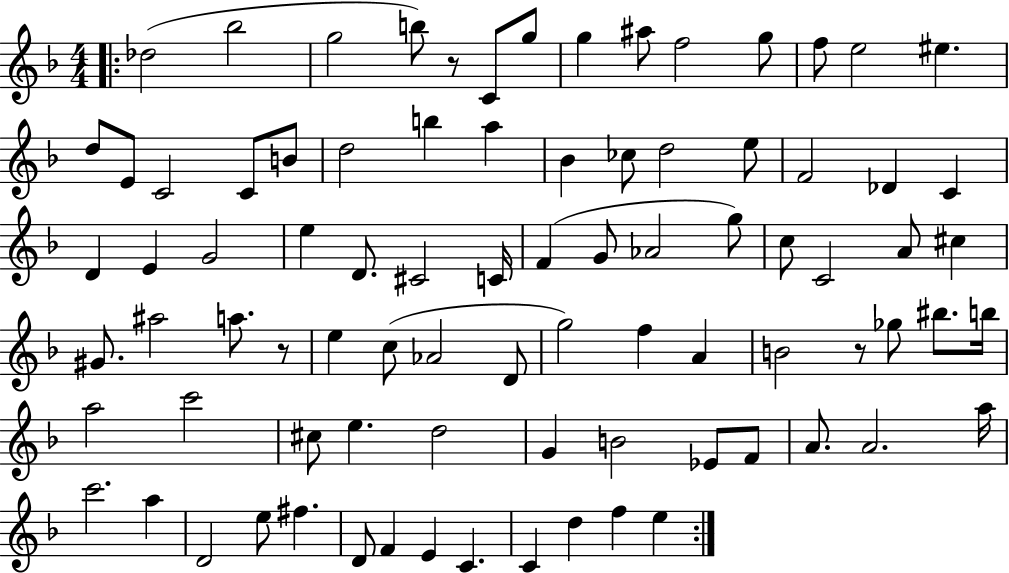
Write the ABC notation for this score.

X:1
T:
M:4/4
L:1/8
K:F
|: (_d4 b4 | g4 =b) z C g | g2 ^a f4 g | f e4 ^e3 |
d E C4 C =B | d4 =b2 a2 | B2 _c d4 e | F4 _D2 C2 |
D2 E2 G4 | e2 D3/2 ^C4 =C/2 | (F2 G _A4 g) | c C4 A ^c2 |
^G3/2 ^a4 =a3/2 z | e2 (c _A4 D | g4) f2 A2 | =B4 z _g ^b3/2 =b/2 |
a4 c'4 | ^c e3 d4 | G2 =B4 _E F | A3/2 A6 a/2 |
c'6 a2 | D4 e ^f3 | D F2 E2 C3 | C2 d2 f2 e2 :|